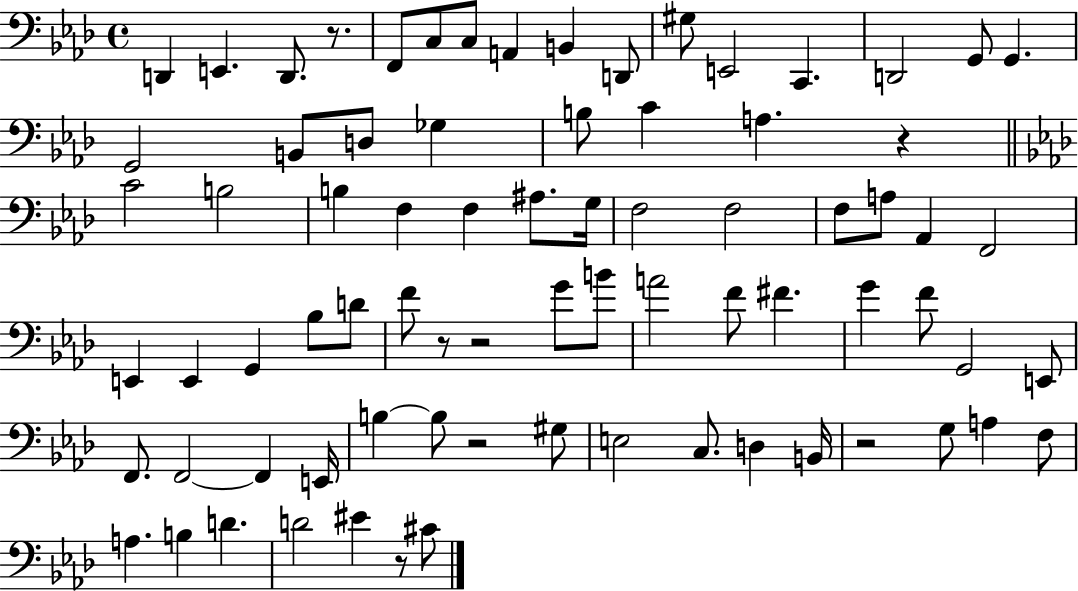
{
  \clef bass
  \time 4/4
  \defaultTimeSignature
  \key aes \major
  d,4 e,4. d,8. r8. | f,8 c8 c8 a,4 b,4 d,8 | gis8 e,2 c,4. | d,2 g,8 g,4. | \break g,2 b,8 d8 ges4 | b8 c'4 a4. r4 | \bar "||" \break \key aes \major c'2 b2 | b4 f4 f4 ais8. g16 | f2 f2 | f8 a8 aes,4 f,2 | \break e,4 e,4 g,4 bes8 d'8 | f'8 r8 r2 g'8 b'8 | a'2 f'8 fis'4. | g'4 f'8 g,2 e,8 | \break f,8. f,2~ f,4 e,16 | b4~ b8 r2 gis8 | e2 c8. d4 b,16 | r2 g8 a4 f8 | \break a4. b4 d'4. | d'2 eis'4 r8 cis'8 | \bar "|."
}